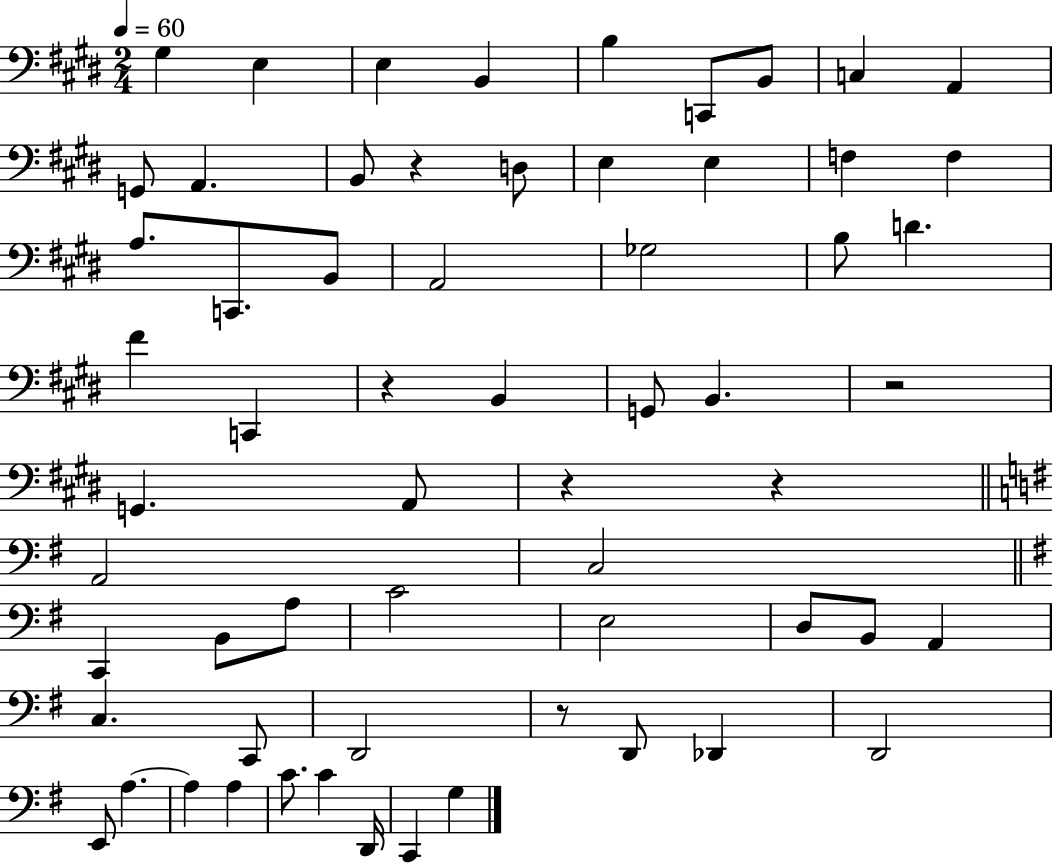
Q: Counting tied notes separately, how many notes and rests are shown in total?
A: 62